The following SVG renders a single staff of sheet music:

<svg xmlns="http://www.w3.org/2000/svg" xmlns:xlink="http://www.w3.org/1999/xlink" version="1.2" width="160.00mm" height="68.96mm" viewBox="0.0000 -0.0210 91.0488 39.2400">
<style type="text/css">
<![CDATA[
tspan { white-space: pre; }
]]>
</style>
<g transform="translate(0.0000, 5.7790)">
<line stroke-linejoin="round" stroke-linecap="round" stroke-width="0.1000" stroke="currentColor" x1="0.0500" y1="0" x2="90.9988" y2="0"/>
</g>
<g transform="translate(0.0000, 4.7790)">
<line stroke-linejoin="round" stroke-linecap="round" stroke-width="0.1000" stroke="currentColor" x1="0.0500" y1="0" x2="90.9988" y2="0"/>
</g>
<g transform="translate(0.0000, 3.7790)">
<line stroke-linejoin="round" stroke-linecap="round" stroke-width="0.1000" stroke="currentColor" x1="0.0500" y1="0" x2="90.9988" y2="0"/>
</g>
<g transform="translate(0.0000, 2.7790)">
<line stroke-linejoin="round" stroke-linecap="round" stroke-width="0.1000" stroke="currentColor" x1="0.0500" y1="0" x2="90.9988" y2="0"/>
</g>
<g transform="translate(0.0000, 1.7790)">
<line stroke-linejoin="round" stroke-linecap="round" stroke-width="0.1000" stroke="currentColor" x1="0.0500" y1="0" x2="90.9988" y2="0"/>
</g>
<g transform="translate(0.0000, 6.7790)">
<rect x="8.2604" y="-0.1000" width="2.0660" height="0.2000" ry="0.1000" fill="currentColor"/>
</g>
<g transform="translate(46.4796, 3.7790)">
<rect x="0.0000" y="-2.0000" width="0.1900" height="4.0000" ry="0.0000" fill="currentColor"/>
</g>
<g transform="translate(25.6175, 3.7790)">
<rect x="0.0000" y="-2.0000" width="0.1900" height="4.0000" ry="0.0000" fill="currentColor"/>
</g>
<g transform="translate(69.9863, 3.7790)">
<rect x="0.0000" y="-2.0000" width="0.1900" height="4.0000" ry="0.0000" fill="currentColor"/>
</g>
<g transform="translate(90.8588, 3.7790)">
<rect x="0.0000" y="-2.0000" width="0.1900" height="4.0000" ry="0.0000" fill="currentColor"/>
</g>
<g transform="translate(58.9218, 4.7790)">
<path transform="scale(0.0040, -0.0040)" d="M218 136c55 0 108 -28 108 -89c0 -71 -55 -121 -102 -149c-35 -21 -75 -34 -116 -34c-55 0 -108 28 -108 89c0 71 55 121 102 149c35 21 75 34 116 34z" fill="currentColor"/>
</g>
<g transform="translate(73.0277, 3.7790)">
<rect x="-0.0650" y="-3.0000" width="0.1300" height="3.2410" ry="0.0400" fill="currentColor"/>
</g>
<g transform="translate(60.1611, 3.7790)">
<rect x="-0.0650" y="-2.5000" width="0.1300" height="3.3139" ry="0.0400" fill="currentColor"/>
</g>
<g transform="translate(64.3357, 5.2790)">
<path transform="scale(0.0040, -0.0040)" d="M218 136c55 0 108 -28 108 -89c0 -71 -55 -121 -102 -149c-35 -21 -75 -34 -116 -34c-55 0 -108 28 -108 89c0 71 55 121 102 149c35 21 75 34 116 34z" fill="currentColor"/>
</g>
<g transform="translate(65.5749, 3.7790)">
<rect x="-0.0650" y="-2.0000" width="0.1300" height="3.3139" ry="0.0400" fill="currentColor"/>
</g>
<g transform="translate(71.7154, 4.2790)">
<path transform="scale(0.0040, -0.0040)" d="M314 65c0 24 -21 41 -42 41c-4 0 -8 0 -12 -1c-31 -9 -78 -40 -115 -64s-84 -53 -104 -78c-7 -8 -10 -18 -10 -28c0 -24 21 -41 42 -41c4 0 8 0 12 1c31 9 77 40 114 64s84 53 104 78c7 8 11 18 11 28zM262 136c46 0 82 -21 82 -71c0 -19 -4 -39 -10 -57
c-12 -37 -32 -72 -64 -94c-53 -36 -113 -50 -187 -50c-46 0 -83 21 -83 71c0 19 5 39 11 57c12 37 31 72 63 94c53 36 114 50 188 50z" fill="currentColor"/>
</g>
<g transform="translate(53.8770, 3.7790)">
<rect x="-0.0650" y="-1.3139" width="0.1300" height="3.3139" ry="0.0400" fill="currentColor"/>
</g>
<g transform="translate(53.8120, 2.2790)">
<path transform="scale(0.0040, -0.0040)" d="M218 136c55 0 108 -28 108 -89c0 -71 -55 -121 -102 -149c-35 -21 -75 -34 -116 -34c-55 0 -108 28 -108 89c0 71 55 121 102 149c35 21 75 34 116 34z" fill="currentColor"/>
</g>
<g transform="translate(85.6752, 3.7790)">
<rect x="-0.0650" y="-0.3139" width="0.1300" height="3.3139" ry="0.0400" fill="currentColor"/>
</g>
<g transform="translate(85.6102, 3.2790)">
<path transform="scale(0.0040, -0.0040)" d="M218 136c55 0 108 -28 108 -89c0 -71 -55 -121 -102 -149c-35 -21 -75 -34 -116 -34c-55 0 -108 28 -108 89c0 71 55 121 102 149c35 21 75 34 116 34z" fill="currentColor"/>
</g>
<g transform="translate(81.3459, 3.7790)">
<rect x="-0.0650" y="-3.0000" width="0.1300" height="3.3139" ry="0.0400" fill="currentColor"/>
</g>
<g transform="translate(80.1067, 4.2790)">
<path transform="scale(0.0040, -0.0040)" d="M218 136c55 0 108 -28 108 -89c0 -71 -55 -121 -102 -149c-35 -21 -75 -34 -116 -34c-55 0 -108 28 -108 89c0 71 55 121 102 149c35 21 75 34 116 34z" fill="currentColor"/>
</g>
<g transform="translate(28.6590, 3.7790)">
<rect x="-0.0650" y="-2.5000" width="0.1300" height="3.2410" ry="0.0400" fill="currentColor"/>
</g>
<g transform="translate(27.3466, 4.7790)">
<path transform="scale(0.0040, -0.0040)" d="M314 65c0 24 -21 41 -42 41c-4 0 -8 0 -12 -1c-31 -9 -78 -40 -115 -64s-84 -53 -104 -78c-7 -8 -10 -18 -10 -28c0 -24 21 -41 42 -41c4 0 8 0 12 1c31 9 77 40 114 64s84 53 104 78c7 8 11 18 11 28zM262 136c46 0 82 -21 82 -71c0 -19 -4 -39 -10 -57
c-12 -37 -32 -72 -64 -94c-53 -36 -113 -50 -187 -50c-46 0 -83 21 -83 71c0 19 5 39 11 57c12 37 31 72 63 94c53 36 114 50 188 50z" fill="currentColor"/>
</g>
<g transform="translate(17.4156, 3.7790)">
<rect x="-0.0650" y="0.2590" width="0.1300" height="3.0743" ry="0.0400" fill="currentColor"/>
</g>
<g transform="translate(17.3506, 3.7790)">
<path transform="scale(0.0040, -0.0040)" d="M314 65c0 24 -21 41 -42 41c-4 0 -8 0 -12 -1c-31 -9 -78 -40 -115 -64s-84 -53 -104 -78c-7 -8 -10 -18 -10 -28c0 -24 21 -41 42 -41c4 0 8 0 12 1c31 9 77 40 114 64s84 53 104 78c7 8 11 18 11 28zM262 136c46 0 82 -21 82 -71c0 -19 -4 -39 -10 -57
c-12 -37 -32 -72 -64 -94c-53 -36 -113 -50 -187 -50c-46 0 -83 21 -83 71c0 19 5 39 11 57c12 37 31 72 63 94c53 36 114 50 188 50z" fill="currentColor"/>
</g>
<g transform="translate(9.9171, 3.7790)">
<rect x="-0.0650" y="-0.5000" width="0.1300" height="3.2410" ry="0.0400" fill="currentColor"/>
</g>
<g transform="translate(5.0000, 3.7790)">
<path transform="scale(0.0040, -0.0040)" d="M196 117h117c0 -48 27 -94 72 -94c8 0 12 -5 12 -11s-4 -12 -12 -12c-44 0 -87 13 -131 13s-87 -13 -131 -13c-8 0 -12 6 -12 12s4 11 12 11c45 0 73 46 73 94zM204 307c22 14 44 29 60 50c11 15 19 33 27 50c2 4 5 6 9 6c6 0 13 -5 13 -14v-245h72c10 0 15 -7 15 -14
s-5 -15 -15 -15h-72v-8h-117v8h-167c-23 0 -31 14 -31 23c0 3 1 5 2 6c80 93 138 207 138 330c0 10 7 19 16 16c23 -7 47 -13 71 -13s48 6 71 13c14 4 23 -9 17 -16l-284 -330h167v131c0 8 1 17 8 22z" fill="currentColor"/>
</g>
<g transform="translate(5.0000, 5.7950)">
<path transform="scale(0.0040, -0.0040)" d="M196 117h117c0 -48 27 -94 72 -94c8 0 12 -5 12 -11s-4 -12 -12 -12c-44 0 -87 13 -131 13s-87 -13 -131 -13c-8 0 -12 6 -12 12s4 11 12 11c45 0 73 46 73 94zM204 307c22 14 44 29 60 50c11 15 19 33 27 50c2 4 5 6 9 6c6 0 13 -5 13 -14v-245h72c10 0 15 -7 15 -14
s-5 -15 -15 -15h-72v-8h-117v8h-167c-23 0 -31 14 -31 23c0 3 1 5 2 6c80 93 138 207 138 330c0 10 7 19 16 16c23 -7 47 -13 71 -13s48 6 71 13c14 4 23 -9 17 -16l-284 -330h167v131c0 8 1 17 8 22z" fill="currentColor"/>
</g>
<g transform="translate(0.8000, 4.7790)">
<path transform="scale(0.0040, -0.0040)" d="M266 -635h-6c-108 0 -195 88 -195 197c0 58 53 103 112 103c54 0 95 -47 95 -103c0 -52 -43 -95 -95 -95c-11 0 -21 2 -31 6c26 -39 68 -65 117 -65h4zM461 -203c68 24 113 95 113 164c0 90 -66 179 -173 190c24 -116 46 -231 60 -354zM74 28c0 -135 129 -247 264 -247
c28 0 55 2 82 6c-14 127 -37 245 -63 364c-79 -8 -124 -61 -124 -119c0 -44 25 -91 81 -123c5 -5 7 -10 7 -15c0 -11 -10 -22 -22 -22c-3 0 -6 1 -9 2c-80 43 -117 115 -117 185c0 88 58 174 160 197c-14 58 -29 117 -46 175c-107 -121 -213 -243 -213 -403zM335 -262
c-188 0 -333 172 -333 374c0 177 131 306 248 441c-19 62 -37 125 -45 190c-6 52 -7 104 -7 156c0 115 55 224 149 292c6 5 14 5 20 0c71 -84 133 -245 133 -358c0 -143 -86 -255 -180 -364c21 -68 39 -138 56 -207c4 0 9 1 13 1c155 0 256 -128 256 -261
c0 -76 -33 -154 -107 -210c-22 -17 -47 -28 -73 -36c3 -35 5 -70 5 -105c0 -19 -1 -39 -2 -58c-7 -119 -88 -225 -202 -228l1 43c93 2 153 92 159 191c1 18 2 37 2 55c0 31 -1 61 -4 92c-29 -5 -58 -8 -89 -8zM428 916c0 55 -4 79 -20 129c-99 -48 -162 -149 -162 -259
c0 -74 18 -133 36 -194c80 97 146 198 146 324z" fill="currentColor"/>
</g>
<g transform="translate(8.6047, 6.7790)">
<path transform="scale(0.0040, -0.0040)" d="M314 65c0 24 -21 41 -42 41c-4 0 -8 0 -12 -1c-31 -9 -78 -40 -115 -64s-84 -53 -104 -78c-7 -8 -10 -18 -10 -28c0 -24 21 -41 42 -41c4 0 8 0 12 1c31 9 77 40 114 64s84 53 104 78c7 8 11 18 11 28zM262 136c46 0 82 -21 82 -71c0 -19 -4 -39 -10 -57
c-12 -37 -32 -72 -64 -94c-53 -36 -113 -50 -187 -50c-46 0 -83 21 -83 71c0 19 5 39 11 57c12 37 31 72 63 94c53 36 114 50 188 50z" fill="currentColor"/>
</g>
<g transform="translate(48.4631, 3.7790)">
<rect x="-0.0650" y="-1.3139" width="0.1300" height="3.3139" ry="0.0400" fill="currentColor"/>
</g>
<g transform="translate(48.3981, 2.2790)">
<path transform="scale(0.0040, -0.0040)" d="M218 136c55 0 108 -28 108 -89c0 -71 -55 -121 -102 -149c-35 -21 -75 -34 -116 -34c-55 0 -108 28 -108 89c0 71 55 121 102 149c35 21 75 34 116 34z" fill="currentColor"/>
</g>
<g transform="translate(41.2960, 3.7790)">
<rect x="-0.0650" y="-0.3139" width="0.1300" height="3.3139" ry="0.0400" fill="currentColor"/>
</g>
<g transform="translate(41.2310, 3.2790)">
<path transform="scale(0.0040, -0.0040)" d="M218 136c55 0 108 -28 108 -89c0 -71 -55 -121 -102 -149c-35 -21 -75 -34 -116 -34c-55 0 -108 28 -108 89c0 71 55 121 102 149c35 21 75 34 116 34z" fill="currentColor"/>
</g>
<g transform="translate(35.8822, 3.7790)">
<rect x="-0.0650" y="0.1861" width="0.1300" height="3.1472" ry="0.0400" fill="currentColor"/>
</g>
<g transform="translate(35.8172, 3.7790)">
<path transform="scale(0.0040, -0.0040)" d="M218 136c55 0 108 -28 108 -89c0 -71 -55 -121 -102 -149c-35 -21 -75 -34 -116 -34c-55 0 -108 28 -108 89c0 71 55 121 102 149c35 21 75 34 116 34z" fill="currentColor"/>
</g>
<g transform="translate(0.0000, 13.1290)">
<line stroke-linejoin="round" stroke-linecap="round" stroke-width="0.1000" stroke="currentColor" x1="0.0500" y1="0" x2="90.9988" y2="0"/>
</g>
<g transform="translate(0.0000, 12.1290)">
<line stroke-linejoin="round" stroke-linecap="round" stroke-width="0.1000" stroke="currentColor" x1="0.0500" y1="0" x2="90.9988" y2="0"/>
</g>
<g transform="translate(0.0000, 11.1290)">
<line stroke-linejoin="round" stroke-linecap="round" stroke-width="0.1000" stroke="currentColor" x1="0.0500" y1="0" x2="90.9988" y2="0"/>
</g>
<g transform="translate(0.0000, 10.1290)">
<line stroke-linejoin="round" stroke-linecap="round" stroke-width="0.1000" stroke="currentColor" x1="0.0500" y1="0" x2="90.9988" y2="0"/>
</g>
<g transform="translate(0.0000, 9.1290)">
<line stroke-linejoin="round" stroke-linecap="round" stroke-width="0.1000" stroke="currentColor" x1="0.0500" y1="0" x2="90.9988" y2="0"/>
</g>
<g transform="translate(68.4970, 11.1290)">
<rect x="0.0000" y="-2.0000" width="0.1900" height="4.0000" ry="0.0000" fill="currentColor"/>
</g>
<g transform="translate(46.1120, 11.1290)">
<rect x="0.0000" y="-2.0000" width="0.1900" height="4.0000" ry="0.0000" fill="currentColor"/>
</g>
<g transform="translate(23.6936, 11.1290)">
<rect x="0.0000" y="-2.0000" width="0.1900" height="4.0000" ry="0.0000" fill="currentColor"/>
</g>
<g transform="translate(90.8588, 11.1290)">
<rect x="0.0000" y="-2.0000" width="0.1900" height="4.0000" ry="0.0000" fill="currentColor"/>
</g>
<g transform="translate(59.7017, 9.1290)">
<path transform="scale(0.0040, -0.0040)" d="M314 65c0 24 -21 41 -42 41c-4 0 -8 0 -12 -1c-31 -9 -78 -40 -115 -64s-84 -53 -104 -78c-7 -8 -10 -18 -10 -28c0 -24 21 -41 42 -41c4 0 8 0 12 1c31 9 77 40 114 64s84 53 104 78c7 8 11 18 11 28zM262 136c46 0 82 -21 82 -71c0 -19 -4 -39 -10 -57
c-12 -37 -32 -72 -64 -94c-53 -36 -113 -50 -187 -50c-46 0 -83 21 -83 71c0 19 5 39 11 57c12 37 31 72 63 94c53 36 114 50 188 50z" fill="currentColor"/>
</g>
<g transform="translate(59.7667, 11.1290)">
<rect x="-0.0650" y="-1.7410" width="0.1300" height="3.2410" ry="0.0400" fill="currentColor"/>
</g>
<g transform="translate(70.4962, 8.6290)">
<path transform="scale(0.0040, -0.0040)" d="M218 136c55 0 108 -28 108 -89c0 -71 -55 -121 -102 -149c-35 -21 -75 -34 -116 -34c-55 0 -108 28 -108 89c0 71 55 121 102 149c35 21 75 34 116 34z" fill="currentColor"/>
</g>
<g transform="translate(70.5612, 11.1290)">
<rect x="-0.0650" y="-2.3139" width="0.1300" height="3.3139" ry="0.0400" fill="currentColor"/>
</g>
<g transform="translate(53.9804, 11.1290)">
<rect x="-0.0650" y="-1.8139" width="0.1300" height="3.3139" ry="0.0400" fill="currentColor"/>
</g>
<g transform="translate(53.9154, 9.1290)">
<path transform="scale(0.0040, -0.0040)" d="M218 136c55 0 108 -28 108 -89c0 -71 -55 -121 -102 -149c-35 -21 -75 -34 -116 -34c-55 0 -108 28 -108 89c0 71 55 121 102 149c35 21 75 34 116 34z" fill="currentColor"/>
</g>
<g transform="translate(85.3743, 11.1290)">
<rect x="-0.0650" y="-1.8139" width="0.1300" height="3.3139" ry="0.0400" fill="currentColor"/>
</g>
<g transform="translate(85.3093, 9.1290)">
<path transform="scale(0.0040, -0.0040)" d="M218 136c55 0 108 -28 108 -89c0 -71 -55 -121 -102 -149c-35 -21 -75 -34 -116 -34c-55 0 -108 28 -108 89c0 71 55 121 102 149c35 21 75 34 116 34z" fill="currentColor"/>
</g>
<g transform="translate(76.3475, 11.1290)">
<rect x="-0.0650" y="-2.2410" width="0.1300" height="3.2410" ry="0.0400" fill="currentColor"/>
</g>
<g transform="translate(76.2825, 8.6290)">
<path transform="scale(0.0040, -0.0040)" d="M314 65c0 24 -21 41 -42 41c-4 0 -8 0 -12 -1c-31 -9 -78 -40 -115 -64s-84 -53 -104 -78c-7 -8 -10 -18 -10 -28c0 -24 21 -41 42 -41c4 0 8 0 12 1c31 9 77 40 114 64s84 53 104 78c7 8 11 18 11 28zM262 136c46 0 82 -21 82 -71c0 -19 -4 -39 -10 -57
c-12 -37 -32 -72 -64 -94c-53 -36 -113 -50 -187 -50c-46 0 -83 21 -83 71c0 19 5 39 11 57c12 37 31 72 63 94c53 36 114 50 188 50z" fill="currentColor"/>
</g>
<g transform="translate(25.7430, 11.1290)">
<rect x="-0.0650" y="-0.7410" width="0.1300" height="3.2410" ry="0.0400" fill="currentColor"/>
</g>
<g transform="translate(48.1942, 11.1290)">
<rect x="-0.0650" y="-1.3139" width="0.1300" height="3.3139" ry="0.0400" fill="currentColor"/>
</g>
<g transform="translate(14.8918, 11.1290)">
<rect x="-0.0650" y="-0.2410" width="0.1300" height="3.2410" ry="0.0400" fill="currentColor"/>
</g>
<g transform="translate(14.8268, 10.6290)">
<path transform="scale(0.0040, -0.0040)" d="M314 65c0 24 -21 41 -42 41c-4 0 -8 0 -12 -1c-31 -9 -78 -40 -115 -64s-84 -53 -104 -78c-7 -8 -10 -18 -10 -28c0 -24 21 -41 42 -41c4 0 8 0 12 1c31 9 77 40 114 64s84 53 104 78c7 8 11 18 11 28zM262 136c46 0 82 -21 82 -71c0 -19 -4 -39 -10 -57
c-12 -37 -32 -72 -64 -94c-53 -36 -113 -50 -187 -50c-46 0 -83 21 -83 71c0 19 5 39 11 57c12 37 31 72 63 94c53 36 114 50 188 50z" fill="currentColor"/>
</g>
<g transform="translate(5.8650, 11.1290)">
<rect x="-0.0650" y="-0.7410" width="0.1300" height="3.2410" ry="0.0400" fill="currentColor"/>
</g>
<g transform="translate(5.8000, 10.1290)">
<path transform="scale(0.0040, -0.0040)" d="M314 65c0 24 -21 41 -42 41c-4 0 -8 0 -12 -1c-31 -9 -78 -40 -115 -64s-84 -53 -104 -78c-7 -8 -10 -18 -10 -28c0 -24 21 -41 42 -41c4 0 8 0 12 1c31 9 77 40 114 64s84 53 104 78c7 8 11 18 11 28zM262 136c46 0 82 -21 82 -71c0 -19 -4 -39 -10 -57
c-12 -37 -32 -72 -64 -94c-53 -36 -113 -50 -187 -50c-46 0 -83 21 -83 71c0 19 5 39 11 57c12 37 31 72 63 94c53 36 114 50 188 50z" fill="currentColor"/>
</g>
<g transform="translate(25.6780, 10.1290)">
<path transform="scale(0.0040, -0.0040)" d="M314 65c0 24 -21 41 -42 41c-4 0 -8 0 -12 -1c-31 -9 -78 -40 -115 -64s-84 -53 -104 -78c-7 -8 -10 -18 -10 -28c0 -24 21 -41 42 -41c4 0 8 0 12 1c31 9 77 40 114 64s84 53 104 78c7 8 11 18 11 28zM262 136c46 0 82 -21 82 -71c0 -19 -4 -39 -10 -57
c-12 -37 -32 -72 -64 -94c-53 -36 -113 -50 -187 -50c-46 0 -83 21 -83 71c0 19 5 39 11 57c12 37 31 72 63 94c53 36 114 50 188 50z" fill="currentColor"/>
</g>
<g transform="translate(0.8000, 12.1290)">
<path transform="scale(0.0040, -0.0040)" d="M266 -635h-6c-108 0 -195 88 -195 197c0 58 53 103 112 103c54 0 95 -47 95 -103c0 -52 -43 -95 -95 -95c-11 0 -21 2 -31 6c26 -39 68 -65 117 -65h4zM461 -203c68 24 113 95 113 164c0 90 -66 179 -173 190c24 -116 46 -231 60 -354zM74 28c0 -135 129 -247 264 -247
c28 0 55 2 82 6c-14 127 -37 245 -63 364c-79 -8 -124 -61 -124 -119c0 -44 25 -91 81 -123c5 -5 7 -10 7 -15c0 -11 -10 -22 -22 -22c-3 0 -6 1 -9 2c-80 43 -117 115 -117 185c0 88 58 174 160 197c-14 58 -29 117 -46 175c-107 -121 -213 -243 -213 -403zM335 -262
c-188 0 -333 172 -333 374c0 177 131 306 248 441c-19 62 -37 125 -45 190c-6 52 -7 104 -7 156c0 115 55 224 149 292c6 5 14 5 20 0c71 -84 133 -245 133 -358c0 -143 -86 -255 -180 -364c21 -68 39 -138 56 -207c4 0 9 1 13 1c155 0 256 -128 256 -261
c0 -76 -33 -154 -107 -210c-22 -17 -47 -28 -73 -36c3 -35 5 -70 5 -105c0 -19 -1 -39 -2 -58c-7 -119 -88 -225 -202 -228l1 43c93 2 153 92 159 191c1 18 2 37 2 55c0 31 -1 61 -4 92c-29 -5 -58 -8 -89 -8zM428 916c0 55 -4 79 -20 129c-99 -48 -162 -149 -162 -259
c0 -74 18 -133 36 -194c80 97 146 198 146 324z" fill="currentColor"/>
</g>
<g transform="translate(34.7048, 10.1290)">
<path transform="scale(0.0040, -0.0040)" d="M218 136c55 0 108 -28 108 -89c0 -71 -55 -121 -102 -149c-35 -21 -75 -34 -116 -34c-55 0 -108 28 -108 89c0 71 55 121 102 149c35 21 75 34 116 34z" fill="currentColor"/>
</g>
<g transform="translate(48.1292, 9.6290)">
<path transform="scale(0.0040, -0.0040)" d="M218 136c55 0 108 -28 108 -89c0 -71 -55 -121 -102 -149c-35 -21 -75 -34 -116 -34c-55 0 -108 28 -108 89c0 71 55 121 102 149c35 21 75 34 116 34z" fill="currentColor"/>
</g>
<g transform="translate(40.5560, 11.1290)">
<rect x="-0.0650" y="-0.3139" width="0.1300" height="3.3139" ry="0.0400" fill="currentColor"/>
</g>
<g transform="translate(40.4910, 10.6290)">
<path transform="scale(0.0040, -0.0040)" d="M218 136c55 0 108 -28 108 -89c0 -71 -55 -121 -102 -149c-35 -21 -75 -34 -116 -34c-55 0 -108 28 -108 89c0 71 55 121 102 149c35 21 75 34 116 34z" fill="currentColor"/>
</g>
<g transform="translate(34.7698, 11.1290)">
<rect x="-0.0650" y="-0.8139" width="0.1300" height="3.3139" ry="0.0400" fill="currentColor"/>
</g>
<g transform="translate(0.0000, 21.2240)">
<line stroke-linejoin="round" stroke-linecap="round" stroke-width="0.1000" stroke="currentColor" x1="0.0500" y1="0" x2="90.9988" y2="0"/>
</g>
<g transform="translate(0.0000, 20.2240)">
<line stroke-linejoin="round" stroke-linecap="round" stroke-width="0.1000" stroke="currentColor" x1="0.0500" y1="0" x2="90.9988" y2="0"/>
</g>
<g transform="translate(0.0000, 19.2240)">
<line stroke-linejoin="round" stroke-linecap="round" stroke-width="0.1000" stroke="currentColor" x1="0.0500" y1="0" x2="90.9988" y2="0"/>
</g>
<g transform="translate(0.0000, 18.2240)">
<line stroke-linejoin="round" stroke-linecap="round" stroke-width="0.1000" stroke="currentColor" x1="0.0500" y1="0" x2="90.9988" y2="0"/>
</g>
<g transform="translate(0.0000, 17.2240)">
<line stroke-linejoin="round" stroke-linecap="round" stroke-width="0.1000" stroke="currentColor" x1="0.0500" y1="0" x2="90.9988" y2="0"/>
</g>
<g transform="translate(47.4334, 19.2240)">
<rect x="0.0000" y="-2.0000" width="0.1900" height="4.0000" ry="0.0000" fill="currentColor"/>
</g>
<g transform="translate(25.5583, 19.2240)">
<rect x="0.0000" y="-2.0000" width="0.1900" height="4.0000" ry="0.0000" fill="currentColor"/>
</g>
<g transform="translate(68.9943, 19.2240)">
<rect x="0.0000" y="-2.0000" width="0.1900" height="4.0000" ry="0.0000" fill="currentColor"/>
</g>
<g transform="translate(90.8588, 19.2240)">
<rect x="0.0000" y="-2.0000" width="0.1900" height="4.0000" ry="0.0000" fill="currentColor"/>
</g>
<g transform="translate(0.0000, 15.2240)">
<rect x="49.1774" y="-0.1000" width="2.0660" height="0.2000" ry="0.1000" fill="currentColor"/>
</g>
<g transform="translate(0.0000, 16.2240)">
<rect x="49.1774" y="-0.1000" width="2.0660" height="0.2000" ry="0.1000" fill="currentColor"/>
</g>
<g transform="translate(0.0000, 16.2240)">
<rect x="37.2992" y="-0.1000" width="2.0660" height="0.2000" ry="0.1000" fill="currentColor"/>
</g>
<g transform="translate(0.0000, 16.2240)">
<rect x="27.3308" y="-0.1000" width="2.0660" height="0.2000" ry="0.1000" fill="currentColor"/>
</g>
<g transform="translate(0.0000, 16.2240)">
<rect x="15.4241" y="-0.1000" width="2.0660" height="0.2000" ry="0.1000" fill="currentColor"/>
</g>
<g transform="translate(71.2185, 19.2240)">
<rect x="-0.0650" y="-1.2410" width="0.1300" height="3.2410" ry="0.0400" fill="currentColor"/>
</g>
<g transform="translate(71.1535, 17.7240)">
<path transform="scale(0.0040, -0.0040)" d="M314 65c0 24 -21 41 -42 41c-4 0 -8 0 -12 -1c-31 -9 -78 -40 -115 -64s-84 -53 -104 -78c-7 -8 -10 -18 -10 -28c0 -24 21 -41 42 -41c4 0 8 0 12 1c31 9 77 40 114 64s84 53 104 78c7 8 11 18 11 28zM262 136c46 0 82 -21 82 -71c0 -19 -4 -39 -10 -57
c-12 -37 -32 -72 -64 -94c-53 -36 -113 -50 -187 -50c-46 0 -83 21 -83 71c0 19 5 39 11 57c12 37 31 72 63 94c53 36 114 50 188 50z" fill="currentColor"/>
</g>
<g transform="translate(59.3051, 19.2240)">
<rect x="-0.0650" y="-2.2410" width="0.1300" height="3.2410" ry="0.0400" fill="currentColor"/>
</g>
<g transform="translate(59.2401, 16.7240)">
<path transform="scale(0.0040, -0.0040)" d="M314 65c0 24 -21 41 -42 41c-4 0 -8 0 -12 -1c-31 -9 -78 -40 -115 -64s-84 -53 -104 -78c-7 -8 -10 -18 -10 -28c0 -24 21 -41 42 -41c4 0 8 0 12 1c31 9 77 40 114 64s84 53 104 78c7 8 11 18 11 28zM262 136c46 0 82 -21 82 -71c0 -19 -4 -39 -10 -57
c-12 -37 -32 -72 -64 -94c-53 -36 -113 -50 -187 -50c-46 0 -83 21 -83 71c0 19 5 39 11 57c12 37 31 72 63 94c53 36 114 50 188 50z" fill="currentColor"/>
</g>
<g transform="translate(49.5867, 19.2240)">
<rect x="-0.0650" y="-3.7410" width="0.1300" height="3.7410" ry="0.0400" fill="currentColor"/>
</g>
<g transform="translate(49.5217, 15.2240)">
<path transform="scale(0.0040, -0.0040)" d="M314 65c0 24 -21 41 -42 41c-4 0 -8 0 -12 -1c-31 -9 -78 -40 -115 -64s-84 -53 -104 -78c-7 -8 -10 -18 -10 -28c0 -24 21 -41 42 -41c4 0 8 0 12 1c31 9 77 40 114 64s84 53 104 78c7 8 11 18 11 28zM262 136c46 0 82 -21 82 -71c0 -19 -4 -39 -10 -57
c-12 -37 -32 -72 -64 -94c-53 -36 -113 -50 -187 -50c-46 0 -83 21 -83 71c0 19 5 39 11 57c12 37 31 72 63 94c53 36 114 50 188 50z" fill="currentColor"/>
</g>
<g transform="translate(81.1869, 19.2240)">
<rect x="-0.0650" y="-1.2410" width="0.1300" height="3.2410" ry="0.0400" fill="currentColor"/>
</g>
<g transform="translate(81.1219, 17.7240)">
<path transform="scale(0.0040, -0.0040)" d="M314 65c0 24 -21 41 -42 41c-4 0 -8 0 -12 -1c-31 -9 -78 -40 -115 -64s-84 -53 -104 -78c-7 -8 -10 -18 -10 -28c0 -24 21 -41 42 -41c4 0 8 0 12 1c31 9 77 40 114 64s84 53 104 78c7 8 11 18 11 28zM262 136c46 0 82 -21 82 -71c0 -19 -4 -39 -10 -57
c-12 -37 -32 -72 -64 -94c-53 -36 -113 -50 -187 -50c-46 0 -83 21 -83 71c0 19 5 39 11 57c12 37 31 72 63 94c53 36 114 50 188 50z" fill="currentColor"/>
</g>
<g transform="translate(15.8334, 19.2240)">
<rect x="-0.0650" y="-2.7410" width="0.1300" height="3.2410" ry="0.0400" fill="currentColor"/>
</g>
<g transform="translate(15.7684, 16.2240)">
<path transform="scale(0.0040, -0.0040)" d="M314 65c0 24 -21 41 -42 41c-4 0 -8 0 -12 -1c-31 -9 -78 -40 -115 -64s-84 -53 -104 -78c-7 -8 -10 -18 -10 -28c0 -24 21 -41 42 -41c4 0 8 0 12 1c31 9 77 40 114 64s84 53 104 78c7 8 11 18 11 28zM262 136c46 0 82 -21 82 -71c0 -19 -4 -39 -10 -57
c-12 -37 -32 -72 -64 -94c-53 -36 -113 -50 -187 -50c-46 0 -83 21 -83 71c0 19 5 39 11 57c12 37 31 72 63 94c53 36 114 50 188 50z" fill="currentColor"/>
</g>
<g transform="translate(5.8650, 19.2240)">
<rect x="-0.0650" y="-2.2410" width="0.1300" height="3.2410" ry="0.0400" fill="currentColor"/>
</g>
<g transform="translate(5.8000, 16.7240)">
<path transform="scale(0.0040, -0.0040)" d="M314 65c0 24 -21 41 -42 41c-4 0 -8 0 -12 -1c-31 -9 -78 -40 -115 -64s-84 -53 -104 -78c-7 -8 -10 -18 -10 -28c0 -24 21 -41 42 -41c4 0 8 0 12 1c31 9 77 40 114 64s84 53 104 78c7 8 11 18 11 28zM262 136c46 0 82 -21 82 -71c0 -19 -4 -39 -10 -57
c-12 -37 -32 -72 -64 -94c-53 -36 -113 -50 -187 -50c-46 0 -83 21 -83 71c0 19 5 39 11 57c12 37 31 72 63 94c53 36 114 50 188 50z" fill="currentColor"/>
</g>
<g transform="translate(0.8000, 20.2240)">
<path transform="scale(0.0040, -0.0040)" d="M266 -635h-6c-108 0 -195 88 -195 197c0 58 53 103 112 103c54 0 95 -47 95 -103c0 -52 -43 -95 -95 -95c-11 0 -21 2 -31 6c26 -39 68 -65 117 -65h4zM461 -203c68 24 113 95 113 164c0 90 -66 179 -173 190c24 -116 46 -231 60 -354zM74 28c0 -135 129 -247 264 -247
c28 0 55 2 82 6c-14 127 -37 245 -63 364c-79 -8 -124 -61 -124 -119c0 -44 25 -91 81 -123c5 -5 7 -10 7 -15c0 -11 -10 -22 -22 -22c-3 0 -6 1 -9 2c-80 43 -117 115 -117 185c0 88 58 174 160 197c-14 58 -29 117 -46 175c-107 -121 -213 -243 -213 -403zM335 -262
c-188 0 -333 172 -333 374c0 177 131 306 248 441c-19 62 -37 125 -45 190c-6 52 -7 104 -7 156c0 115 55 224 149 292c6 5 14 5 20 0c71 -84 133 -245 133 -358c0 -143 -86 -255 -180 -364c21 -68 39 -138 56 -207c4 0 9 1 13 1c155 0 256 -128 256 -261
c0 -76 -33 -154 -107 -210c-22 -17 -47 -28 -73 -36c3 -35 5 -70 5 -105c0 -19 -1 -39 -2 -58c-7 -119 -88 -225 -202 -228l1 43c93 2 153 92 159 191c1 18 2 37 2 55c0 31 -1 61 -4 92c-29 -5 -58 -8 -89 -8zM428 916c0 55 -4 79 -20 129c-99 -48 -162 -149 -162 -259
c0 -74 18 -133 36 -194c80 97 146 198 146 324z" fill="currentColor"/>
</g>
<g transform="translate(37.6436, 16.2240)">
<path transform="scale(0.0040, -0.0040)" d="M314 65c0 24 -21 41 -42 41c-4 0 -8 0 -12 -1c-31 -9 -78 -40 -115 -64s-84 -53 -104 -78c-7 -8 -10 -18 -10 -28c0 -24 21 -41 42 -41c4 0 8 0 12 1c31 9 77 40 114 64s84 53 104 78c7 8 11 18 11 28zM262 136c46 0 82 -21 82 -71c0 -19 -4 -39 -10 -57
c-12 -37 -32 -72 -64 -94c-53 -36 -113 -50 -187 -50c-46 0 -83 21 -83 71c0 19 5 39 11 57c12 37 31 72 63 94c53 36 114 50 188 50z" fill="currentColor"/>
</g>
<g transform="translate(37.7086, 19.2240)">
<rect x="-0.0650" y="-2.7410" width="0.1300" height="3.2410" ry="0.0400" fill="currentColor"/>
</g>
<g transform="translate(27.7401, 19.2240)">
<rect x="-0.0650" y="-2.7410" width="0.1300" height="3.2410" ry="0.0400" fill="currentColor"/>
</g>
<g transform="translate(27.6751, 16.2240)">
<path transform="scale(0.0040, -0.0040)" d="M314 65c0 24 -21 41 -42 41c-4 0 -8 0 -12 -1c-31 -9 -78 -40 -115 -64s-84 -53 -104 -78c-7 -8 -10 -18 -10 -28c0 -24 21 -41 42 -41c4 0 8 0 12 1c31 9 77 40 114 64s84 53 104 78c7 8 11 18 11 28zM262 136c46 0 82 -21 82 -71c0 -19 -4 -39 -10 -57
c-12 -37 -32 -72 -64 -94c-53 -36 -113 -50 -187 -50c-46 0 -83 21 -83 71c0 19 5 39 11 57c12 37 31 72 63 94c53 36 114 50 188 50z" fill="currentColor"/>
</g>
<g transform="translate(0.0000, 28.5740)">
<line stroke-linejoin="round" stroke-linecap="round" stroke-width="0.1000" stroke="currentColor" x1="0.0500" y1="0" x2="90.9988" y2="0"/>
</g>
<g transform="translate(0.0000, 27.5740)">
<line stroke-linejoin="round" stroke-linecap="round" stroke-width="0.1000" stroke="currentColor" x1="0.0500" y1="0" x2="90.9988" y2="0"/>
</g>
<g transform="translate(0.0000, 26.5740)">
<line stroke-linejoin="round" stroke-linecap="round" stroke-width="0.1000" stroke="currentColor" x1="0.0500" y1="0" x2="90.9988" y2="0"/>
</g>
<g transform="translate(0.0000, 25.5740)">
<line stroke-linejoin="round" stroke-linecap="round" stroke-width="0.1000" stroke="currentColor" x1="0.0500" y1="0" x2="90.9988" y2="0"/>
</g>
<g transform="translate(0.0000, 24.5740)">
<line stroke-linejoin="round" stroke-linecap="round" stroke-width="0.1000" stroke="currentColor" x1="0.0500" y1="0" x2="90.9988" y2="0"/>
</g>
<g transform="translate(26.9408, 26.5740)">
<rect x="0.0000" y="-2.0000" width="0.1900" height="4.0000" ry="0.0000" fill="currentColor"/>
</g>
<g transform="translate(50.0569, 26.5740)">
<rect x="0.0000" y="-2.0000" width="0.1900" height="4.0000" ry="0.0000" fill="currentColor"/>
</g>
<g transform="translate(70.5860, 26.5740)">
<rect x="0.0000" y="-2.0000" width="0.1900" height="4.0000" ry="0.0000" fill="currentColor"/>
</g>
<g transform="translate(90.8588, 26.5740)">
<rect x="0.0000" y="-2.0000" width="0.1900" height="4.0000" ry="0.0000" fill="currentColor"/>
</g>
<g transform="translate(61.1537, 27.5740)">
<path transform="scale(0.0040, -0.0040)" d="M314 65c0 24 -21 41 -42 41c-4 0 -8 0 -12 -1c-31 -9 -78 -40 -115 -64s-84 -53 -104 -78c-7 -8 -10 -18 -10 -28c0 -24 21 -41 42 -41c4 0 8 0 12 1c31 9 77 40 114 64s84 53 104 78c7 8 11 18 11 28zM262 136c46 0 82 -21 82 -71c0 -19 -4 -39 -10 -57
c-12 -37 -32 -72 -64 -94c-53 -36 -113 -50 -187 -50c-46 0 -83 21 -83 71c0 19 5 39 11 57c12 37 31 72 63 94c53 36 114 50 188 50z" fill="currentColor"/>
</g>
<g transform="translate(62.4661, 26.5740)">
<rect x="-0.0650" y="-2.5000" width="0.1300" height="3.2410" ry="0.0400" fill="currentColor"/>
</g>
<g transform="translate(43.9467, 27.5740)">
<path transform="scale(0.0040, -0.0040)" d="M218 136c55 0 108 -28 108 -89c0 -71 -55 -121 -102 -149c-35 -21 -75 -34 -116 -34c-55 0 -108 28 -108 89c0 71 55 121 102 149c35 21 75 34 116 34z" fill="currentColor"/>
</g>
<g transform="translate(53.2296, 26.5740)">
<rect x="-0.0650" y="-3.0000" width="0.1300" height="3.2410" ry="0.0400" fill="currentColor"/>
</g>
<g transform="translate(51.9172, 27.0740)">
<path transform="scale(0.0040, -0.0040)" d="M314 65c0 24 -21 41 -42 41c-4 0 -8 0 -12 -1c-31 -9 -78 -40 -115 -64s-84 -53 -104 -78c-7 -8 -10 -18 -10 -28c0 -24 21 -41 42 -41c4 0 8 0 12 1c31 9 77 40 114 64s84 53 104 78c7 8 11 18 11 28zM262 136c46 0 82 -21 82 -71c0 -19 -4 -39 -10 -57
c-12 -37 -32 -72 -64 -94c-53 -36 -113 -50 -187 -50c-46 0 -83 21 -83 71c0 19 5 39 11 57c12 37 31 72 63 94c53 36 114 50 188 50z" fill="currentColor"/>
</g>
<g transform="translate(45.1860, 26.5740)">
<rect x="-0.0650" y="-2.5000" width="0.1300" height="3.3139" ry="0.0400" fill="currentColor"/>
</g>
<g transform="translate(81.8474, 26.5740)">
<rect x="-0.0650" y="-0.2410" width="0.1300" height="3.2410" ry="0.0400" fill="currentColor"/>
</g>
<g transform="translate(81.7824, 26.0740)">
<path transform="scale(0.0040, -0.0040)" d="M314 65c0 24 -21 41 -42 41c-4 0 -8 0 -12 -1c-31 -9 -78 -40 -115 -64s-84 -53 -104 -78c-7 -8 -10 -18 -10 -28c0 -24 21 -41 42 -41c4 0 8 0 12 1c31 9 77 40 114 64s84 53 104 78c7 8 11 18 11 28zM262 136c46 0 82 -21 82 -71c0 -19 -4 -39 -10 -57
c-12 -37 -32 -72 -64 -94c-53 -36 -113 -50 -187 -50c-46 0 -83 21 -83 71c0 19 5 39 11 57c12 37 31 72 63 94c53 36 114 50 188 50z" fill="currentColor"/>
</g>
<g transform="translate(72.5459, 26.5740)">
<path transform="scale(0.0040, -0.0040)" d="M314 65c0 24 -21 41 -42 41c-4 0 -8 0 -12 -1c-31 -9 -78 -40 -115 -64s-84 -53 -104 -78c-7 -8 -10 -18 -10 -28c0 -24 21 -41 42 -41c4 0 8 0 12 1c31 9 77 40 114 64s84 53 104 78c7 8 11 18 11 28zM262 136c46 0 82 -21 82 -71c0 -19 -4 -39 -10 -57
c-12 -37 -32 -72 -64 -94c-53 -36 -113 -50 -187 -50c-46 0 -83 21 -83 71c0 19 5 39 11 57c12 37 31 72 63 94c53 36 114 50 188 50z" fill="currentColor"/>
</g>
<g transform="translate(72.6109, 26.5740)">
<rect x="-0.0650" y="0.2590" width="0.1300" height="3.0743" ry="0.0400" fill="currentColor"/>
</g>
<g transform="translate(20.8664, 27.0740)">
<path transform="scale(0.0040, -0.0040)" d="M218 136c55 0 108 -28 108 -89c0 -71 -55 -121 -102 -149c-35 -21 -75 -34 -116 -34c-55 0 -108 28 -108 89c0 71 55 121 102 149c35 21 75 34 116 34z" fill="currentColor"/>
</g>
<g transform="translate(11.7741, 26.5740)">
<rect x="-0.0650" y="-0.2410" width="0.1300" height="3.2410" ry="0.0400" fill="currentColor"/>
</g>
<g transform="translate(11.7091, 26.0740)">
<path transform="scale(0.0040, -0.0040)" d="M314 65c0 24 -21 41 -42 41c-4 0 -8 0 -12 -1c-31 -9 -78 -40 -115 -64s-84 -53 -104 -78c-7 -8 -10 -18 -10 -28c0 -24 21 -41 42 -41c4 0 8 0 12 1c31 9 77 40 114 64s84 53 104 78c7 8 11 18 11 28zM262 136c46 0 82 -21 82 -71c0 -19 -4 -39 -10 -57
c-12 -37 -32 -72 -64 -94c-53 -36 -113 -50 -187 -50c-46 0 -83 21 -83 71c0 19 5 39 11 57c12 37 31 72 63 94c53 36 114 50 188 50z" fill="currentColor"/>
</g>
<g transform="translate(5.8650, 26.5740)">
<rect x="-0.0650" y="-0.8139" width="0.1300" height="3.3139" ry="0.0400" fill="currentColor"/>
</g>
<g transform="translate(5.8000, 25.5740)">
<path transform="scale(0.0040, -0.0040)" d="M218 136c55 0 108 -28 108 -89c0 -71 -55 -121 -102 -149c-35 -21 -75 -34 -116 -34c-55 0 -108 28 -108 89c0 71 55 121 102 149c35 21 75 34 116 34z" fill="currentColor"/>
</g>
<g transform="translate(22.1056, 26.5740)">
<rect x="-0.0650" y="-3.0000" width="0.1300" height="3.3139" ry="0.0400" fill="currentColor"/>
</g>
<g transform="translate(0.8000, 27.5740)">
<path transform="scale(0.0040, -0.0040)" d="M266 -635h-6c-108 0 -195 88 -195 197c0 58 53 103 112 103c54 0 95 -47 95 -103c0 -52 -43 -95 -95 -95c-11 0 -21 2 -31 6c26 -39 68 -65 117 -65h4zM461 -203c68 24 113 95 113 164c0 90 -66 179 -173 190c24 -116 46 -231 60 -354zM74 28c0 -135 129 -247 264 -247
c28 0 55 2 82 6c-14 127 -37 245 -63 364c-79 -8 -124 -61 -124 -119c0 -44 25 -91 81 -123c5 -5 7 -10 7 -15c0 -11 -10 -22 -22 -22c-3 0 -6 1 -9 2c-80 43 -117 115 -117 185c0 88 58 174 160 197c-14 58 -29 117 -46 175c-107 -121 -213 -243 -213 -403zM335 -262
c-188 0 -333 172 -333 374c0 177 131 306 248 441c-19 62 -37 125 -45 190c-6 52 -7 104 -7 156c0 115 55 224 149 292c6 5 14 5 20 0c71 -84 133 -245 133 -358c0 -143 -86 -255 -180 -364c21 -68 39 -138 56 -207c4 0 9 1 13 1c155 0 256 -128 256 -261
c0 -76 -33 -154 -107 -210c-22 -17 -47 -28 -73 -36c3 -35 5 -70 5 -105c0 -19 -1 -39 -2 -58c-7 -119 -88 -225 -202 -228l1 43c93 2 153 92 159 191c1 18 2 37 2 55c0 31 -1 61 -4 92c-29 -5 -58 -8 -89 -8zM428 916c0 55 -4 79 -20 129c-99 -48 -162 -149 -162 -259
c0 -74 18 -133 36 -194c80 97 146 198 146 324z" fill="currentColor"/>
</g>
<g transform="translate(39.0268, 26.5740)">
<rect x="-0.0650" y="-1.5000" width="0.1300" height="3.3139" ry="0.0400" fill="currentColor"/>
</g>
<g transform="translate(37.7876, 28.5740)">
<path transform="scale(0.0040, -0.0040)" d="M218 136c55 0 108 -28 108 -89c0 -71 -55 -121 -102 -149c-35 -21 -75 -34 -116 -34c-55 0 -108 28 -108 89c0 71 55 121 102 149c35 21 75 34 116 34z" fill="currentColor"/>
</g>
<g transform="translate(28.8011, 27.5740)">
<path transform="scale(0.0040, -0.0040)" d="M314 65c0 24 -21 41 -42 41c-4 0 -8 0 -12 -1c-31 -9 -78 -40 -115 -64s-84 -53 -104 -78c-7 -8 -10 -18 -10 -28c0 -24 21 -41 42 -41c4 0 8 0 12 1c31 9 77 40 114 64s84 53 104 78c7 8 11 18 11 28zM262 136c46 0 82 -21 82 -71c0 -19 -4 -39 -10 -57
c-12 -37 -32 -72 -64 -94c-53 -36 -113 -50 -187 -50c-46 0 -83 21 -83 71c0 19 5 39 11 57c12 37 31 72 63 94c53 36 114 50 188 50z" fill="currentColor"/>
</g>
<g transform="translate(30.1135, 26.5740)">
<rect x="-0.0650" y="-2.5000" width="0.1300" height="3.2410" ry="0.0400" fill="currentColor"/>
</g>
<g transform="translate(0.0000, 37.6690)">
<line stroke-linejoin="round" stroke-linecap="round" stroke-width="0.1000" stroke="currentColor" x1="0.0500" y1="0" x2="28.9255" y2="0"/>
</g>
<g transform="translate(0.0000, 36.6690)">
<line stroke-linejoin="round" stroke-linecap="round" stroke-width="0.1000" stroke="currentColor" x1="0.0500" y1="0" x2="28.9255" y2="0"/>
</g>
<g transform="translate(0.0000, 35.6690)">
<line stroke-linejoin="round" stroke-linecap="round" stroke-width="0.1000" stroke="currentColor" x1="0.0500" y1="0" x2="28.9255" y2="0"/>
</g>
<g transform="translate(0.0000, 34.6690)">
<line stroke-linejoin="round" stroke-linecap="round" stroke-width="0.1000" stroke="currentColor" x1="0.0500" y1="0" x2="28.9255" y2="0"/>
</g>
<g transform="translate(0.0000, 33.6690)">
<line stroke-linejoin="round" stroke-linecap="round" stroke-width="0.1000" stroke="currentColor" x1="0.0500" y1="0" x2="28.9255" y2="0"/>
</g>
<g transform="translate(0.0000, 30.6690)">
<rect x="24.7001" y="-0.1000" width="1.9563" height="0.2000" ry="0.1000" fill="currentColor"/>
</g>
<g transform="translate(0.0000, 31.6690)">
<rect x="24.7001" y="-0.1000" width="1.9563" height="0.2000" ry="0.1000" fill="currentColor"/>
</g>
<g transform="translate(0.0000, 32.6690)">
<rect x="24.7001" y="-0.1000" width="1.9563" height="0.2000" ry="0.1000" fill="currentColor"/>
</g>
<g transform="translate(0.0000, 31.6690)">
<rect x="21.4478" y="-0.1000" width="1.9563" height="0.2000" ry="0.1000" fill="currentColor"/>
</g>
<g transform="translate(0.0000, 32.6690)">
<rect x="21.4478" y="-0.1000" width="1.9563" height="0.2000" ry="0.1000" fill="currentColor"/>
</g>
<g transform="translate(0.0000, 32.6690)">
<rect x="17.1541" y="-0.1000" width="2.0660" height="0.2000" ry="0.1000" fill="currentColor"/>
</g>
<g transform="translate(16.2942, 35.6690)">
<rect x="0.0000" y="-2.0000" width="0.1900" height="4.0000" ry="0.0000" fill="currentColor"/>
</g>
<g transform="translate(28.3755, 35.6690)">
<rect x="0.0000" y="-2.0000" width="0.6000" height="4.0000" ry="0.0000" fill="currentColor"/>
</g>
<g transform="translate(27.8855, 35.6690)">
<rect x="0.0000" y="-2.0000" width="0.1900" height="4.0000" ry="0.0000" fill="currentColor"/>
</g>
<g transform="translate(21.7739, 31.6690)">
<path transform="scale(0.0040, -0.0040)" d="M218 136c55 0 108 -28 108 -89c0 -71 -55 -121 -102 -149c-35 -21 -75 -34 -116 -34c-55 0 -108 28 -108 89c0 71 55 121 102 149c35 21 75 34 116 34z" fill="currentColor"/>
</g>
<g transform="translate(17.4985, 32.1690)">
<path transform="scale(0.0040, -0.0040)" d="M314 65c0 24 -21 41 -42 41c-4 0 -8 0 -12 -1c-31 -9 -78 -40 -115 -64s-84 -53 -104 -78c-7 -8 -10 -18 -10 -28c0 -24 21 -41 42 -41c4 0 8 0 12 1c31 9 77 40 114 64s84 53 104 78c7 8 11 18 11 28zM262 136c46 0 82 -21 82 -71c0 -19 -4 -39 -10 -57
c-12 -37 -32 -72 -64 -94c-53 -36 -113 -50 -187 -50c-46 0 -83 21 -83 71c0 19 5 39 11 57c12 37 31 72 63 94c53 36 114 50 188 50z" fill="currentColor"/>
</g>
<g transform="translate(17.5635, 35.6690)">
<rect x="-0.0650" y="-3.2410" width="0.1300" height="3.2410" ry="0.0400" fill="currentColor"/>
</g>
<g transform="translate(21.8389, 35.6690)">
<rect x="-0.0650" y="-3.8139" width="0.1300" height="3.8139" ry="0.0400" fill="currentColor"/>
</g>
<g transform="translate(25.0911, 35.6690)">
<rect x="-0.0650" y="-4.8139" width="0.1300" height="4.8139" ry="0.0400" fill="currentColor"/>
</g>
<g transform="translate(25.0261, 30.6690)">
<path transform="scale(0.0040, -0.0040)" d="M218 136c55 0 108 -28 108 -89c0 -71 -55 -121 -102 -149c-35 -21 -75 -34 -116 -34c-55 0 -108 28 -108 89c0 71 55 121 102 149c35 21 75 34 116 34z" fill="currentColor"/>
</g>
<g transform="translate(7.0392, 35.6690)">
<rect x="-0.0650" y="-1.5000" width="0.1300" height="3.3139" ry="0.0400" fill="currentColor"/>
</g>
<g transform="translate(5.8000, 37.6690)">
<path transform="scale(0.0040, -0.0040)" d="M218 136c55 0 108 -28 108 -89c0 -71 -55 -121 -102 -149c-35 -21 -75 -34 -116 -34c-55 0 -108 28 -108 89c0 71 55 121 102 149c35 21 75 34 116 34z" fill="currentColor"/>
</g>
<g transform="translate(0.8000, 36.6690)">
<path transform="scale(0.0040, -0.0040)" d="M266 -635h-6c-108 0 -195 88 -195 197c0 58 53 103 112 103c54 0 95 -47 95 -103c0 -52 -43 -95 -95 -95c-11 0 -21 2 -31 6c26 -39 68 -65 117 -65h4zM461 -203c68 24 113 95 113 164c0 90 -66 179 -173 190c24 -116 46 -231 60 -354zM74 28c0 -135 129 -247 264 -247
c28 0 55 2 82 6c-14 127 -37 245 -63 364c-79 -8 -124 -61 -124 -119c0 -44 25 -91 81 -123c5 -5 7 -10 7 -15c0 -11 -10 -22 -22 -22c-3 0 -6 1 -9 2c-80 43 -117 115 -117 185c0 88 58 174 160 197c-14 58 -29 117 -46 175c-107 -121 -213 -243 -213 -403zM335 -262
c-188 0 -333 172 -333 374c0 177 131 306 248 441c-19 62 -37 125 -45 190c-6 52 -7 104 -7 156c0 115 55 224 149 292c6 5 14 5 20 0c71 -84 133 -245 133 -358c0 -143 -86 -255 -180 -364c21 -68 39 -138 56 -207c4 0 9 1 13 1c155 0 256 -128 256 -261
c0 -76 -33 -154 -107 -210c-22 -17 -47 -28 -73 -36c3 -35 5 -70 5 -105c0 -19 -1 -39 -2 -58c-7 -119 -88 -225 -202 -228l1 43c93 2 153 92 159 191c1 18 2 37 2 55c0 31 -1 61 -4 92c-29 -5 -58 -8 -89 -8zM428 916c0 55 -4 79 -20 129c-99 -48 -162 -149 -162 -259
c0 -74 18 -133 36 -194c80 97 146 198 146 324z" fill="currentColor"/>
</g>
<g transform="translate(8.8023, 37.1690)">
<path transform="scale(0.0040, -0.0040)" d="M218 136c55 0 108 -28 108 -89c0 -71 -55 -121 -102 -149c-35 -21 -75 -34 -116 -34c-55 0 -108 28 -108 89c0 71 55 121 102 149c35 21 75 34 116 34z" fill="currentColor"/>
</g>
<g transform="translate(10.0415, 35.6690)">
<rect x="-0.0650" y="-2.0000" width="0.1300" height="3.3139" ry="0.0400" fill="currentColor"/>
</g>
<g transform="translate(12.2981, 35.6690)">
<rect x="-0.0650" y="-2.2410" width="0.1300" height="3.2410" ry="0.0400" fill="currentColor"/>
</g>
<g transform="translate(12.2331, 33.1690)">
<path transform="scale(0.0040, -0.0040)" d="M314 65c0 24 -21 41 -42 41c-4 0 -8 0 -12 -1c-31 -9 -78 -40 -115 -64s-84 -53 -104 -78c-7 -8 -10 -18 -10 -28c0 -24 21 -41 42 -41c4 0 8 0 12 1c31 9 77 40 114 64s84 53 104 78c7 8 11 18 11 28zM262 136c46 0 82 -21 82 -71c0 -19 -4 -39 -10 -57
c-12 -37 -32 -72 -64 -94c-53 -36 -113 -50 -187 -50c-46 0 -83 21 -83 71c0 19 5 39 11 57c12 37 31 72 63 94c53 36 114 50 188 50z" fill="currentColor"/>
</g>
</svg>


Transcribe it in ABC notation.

X:1
T:
M:4/4
L:1/8
K:C
C4 B4 | G4 B2 c2 | e2 e2 G2 F2 | A4 A2 c2 |
d4 c4 | d4 d2 c2 | e2 f2 f4 | g2 g4 f2 |
g4 a4 | a4 a4 | c'4 g4 | e4 e4 |
d2 c4 A2 | G4 E2 G2 | A4 G4 | B4 c4 |
E2 F2 g4 | b4 c'2 e'2 |]